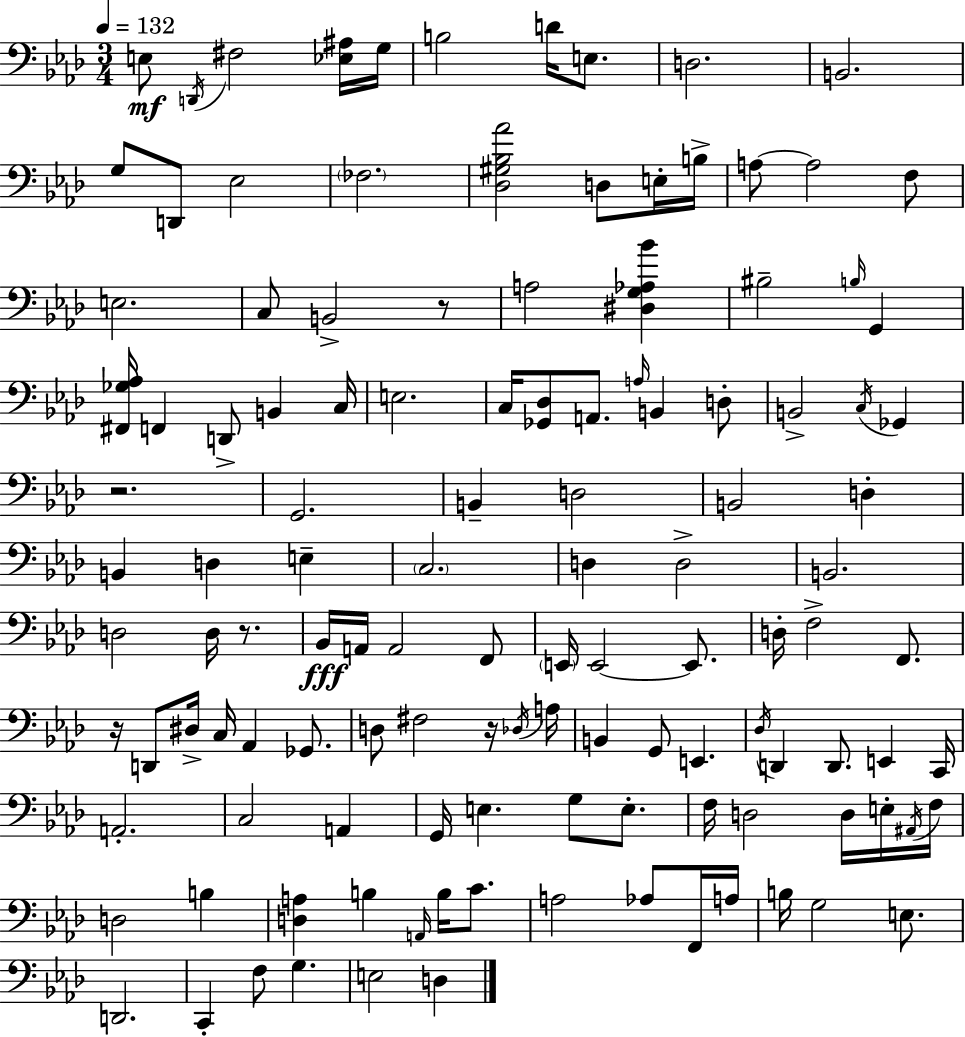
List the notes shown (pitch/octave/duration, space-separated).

E3/e {D2/s} F#3/h [Eb3,A#3]/s G3/s B3/h D4/s E3/e. D3/h. B2/h. G3/e D2/e Eb3/h Fb3/h. [Db3,G#3,Bb3,Ab4]/h D3/e E3/s B3/s A3/e A3/h F3/e E3/h. C3/e B2/h R/e A3/h [D#3,G3,Ab3,Bb4]/q B#3/h {B3/s} G2/q [F#2,Gb3,Ab3]/s F2/q D2/e B2/q C3/s E3/h. C3/s [Gb2,Db3]/e A2/e. {A3/s} B2/q D3/e B2/h {C3/s} Gb2/q R/h. G2/h. B2/q D3/h B2/h D3/q B2/q D3/q E3/q C3/h. D3/q D3/h B2/h. D3/h D3/s R/e. Bb2/s A2/s A2/h F2/e E2/s E2/h E2/e. D3/s F3/h F2/e. R/s D2/e D#3/s C3/s Ab2/q Gb2/e. D3/e F#3/h R/s {Db3/s} A3/s B2/q G2/e E2/q. {Db3/s} D2/q D2/e. E2/q C2/s A2/h. C3/h A2/q G2/s E3/q. G3/e E3/e. F3/s D3/h D3/s E3/s {A#2/s} F3/s D3/h B3/q [D3,A3]/q B3/q {A2/s} B3/s C4/e. A3/h Ab3/e F2/s A3/s B3/s G3/h E3/e. D2/h. C2/q F3/e G3/q. E3/h D3/q